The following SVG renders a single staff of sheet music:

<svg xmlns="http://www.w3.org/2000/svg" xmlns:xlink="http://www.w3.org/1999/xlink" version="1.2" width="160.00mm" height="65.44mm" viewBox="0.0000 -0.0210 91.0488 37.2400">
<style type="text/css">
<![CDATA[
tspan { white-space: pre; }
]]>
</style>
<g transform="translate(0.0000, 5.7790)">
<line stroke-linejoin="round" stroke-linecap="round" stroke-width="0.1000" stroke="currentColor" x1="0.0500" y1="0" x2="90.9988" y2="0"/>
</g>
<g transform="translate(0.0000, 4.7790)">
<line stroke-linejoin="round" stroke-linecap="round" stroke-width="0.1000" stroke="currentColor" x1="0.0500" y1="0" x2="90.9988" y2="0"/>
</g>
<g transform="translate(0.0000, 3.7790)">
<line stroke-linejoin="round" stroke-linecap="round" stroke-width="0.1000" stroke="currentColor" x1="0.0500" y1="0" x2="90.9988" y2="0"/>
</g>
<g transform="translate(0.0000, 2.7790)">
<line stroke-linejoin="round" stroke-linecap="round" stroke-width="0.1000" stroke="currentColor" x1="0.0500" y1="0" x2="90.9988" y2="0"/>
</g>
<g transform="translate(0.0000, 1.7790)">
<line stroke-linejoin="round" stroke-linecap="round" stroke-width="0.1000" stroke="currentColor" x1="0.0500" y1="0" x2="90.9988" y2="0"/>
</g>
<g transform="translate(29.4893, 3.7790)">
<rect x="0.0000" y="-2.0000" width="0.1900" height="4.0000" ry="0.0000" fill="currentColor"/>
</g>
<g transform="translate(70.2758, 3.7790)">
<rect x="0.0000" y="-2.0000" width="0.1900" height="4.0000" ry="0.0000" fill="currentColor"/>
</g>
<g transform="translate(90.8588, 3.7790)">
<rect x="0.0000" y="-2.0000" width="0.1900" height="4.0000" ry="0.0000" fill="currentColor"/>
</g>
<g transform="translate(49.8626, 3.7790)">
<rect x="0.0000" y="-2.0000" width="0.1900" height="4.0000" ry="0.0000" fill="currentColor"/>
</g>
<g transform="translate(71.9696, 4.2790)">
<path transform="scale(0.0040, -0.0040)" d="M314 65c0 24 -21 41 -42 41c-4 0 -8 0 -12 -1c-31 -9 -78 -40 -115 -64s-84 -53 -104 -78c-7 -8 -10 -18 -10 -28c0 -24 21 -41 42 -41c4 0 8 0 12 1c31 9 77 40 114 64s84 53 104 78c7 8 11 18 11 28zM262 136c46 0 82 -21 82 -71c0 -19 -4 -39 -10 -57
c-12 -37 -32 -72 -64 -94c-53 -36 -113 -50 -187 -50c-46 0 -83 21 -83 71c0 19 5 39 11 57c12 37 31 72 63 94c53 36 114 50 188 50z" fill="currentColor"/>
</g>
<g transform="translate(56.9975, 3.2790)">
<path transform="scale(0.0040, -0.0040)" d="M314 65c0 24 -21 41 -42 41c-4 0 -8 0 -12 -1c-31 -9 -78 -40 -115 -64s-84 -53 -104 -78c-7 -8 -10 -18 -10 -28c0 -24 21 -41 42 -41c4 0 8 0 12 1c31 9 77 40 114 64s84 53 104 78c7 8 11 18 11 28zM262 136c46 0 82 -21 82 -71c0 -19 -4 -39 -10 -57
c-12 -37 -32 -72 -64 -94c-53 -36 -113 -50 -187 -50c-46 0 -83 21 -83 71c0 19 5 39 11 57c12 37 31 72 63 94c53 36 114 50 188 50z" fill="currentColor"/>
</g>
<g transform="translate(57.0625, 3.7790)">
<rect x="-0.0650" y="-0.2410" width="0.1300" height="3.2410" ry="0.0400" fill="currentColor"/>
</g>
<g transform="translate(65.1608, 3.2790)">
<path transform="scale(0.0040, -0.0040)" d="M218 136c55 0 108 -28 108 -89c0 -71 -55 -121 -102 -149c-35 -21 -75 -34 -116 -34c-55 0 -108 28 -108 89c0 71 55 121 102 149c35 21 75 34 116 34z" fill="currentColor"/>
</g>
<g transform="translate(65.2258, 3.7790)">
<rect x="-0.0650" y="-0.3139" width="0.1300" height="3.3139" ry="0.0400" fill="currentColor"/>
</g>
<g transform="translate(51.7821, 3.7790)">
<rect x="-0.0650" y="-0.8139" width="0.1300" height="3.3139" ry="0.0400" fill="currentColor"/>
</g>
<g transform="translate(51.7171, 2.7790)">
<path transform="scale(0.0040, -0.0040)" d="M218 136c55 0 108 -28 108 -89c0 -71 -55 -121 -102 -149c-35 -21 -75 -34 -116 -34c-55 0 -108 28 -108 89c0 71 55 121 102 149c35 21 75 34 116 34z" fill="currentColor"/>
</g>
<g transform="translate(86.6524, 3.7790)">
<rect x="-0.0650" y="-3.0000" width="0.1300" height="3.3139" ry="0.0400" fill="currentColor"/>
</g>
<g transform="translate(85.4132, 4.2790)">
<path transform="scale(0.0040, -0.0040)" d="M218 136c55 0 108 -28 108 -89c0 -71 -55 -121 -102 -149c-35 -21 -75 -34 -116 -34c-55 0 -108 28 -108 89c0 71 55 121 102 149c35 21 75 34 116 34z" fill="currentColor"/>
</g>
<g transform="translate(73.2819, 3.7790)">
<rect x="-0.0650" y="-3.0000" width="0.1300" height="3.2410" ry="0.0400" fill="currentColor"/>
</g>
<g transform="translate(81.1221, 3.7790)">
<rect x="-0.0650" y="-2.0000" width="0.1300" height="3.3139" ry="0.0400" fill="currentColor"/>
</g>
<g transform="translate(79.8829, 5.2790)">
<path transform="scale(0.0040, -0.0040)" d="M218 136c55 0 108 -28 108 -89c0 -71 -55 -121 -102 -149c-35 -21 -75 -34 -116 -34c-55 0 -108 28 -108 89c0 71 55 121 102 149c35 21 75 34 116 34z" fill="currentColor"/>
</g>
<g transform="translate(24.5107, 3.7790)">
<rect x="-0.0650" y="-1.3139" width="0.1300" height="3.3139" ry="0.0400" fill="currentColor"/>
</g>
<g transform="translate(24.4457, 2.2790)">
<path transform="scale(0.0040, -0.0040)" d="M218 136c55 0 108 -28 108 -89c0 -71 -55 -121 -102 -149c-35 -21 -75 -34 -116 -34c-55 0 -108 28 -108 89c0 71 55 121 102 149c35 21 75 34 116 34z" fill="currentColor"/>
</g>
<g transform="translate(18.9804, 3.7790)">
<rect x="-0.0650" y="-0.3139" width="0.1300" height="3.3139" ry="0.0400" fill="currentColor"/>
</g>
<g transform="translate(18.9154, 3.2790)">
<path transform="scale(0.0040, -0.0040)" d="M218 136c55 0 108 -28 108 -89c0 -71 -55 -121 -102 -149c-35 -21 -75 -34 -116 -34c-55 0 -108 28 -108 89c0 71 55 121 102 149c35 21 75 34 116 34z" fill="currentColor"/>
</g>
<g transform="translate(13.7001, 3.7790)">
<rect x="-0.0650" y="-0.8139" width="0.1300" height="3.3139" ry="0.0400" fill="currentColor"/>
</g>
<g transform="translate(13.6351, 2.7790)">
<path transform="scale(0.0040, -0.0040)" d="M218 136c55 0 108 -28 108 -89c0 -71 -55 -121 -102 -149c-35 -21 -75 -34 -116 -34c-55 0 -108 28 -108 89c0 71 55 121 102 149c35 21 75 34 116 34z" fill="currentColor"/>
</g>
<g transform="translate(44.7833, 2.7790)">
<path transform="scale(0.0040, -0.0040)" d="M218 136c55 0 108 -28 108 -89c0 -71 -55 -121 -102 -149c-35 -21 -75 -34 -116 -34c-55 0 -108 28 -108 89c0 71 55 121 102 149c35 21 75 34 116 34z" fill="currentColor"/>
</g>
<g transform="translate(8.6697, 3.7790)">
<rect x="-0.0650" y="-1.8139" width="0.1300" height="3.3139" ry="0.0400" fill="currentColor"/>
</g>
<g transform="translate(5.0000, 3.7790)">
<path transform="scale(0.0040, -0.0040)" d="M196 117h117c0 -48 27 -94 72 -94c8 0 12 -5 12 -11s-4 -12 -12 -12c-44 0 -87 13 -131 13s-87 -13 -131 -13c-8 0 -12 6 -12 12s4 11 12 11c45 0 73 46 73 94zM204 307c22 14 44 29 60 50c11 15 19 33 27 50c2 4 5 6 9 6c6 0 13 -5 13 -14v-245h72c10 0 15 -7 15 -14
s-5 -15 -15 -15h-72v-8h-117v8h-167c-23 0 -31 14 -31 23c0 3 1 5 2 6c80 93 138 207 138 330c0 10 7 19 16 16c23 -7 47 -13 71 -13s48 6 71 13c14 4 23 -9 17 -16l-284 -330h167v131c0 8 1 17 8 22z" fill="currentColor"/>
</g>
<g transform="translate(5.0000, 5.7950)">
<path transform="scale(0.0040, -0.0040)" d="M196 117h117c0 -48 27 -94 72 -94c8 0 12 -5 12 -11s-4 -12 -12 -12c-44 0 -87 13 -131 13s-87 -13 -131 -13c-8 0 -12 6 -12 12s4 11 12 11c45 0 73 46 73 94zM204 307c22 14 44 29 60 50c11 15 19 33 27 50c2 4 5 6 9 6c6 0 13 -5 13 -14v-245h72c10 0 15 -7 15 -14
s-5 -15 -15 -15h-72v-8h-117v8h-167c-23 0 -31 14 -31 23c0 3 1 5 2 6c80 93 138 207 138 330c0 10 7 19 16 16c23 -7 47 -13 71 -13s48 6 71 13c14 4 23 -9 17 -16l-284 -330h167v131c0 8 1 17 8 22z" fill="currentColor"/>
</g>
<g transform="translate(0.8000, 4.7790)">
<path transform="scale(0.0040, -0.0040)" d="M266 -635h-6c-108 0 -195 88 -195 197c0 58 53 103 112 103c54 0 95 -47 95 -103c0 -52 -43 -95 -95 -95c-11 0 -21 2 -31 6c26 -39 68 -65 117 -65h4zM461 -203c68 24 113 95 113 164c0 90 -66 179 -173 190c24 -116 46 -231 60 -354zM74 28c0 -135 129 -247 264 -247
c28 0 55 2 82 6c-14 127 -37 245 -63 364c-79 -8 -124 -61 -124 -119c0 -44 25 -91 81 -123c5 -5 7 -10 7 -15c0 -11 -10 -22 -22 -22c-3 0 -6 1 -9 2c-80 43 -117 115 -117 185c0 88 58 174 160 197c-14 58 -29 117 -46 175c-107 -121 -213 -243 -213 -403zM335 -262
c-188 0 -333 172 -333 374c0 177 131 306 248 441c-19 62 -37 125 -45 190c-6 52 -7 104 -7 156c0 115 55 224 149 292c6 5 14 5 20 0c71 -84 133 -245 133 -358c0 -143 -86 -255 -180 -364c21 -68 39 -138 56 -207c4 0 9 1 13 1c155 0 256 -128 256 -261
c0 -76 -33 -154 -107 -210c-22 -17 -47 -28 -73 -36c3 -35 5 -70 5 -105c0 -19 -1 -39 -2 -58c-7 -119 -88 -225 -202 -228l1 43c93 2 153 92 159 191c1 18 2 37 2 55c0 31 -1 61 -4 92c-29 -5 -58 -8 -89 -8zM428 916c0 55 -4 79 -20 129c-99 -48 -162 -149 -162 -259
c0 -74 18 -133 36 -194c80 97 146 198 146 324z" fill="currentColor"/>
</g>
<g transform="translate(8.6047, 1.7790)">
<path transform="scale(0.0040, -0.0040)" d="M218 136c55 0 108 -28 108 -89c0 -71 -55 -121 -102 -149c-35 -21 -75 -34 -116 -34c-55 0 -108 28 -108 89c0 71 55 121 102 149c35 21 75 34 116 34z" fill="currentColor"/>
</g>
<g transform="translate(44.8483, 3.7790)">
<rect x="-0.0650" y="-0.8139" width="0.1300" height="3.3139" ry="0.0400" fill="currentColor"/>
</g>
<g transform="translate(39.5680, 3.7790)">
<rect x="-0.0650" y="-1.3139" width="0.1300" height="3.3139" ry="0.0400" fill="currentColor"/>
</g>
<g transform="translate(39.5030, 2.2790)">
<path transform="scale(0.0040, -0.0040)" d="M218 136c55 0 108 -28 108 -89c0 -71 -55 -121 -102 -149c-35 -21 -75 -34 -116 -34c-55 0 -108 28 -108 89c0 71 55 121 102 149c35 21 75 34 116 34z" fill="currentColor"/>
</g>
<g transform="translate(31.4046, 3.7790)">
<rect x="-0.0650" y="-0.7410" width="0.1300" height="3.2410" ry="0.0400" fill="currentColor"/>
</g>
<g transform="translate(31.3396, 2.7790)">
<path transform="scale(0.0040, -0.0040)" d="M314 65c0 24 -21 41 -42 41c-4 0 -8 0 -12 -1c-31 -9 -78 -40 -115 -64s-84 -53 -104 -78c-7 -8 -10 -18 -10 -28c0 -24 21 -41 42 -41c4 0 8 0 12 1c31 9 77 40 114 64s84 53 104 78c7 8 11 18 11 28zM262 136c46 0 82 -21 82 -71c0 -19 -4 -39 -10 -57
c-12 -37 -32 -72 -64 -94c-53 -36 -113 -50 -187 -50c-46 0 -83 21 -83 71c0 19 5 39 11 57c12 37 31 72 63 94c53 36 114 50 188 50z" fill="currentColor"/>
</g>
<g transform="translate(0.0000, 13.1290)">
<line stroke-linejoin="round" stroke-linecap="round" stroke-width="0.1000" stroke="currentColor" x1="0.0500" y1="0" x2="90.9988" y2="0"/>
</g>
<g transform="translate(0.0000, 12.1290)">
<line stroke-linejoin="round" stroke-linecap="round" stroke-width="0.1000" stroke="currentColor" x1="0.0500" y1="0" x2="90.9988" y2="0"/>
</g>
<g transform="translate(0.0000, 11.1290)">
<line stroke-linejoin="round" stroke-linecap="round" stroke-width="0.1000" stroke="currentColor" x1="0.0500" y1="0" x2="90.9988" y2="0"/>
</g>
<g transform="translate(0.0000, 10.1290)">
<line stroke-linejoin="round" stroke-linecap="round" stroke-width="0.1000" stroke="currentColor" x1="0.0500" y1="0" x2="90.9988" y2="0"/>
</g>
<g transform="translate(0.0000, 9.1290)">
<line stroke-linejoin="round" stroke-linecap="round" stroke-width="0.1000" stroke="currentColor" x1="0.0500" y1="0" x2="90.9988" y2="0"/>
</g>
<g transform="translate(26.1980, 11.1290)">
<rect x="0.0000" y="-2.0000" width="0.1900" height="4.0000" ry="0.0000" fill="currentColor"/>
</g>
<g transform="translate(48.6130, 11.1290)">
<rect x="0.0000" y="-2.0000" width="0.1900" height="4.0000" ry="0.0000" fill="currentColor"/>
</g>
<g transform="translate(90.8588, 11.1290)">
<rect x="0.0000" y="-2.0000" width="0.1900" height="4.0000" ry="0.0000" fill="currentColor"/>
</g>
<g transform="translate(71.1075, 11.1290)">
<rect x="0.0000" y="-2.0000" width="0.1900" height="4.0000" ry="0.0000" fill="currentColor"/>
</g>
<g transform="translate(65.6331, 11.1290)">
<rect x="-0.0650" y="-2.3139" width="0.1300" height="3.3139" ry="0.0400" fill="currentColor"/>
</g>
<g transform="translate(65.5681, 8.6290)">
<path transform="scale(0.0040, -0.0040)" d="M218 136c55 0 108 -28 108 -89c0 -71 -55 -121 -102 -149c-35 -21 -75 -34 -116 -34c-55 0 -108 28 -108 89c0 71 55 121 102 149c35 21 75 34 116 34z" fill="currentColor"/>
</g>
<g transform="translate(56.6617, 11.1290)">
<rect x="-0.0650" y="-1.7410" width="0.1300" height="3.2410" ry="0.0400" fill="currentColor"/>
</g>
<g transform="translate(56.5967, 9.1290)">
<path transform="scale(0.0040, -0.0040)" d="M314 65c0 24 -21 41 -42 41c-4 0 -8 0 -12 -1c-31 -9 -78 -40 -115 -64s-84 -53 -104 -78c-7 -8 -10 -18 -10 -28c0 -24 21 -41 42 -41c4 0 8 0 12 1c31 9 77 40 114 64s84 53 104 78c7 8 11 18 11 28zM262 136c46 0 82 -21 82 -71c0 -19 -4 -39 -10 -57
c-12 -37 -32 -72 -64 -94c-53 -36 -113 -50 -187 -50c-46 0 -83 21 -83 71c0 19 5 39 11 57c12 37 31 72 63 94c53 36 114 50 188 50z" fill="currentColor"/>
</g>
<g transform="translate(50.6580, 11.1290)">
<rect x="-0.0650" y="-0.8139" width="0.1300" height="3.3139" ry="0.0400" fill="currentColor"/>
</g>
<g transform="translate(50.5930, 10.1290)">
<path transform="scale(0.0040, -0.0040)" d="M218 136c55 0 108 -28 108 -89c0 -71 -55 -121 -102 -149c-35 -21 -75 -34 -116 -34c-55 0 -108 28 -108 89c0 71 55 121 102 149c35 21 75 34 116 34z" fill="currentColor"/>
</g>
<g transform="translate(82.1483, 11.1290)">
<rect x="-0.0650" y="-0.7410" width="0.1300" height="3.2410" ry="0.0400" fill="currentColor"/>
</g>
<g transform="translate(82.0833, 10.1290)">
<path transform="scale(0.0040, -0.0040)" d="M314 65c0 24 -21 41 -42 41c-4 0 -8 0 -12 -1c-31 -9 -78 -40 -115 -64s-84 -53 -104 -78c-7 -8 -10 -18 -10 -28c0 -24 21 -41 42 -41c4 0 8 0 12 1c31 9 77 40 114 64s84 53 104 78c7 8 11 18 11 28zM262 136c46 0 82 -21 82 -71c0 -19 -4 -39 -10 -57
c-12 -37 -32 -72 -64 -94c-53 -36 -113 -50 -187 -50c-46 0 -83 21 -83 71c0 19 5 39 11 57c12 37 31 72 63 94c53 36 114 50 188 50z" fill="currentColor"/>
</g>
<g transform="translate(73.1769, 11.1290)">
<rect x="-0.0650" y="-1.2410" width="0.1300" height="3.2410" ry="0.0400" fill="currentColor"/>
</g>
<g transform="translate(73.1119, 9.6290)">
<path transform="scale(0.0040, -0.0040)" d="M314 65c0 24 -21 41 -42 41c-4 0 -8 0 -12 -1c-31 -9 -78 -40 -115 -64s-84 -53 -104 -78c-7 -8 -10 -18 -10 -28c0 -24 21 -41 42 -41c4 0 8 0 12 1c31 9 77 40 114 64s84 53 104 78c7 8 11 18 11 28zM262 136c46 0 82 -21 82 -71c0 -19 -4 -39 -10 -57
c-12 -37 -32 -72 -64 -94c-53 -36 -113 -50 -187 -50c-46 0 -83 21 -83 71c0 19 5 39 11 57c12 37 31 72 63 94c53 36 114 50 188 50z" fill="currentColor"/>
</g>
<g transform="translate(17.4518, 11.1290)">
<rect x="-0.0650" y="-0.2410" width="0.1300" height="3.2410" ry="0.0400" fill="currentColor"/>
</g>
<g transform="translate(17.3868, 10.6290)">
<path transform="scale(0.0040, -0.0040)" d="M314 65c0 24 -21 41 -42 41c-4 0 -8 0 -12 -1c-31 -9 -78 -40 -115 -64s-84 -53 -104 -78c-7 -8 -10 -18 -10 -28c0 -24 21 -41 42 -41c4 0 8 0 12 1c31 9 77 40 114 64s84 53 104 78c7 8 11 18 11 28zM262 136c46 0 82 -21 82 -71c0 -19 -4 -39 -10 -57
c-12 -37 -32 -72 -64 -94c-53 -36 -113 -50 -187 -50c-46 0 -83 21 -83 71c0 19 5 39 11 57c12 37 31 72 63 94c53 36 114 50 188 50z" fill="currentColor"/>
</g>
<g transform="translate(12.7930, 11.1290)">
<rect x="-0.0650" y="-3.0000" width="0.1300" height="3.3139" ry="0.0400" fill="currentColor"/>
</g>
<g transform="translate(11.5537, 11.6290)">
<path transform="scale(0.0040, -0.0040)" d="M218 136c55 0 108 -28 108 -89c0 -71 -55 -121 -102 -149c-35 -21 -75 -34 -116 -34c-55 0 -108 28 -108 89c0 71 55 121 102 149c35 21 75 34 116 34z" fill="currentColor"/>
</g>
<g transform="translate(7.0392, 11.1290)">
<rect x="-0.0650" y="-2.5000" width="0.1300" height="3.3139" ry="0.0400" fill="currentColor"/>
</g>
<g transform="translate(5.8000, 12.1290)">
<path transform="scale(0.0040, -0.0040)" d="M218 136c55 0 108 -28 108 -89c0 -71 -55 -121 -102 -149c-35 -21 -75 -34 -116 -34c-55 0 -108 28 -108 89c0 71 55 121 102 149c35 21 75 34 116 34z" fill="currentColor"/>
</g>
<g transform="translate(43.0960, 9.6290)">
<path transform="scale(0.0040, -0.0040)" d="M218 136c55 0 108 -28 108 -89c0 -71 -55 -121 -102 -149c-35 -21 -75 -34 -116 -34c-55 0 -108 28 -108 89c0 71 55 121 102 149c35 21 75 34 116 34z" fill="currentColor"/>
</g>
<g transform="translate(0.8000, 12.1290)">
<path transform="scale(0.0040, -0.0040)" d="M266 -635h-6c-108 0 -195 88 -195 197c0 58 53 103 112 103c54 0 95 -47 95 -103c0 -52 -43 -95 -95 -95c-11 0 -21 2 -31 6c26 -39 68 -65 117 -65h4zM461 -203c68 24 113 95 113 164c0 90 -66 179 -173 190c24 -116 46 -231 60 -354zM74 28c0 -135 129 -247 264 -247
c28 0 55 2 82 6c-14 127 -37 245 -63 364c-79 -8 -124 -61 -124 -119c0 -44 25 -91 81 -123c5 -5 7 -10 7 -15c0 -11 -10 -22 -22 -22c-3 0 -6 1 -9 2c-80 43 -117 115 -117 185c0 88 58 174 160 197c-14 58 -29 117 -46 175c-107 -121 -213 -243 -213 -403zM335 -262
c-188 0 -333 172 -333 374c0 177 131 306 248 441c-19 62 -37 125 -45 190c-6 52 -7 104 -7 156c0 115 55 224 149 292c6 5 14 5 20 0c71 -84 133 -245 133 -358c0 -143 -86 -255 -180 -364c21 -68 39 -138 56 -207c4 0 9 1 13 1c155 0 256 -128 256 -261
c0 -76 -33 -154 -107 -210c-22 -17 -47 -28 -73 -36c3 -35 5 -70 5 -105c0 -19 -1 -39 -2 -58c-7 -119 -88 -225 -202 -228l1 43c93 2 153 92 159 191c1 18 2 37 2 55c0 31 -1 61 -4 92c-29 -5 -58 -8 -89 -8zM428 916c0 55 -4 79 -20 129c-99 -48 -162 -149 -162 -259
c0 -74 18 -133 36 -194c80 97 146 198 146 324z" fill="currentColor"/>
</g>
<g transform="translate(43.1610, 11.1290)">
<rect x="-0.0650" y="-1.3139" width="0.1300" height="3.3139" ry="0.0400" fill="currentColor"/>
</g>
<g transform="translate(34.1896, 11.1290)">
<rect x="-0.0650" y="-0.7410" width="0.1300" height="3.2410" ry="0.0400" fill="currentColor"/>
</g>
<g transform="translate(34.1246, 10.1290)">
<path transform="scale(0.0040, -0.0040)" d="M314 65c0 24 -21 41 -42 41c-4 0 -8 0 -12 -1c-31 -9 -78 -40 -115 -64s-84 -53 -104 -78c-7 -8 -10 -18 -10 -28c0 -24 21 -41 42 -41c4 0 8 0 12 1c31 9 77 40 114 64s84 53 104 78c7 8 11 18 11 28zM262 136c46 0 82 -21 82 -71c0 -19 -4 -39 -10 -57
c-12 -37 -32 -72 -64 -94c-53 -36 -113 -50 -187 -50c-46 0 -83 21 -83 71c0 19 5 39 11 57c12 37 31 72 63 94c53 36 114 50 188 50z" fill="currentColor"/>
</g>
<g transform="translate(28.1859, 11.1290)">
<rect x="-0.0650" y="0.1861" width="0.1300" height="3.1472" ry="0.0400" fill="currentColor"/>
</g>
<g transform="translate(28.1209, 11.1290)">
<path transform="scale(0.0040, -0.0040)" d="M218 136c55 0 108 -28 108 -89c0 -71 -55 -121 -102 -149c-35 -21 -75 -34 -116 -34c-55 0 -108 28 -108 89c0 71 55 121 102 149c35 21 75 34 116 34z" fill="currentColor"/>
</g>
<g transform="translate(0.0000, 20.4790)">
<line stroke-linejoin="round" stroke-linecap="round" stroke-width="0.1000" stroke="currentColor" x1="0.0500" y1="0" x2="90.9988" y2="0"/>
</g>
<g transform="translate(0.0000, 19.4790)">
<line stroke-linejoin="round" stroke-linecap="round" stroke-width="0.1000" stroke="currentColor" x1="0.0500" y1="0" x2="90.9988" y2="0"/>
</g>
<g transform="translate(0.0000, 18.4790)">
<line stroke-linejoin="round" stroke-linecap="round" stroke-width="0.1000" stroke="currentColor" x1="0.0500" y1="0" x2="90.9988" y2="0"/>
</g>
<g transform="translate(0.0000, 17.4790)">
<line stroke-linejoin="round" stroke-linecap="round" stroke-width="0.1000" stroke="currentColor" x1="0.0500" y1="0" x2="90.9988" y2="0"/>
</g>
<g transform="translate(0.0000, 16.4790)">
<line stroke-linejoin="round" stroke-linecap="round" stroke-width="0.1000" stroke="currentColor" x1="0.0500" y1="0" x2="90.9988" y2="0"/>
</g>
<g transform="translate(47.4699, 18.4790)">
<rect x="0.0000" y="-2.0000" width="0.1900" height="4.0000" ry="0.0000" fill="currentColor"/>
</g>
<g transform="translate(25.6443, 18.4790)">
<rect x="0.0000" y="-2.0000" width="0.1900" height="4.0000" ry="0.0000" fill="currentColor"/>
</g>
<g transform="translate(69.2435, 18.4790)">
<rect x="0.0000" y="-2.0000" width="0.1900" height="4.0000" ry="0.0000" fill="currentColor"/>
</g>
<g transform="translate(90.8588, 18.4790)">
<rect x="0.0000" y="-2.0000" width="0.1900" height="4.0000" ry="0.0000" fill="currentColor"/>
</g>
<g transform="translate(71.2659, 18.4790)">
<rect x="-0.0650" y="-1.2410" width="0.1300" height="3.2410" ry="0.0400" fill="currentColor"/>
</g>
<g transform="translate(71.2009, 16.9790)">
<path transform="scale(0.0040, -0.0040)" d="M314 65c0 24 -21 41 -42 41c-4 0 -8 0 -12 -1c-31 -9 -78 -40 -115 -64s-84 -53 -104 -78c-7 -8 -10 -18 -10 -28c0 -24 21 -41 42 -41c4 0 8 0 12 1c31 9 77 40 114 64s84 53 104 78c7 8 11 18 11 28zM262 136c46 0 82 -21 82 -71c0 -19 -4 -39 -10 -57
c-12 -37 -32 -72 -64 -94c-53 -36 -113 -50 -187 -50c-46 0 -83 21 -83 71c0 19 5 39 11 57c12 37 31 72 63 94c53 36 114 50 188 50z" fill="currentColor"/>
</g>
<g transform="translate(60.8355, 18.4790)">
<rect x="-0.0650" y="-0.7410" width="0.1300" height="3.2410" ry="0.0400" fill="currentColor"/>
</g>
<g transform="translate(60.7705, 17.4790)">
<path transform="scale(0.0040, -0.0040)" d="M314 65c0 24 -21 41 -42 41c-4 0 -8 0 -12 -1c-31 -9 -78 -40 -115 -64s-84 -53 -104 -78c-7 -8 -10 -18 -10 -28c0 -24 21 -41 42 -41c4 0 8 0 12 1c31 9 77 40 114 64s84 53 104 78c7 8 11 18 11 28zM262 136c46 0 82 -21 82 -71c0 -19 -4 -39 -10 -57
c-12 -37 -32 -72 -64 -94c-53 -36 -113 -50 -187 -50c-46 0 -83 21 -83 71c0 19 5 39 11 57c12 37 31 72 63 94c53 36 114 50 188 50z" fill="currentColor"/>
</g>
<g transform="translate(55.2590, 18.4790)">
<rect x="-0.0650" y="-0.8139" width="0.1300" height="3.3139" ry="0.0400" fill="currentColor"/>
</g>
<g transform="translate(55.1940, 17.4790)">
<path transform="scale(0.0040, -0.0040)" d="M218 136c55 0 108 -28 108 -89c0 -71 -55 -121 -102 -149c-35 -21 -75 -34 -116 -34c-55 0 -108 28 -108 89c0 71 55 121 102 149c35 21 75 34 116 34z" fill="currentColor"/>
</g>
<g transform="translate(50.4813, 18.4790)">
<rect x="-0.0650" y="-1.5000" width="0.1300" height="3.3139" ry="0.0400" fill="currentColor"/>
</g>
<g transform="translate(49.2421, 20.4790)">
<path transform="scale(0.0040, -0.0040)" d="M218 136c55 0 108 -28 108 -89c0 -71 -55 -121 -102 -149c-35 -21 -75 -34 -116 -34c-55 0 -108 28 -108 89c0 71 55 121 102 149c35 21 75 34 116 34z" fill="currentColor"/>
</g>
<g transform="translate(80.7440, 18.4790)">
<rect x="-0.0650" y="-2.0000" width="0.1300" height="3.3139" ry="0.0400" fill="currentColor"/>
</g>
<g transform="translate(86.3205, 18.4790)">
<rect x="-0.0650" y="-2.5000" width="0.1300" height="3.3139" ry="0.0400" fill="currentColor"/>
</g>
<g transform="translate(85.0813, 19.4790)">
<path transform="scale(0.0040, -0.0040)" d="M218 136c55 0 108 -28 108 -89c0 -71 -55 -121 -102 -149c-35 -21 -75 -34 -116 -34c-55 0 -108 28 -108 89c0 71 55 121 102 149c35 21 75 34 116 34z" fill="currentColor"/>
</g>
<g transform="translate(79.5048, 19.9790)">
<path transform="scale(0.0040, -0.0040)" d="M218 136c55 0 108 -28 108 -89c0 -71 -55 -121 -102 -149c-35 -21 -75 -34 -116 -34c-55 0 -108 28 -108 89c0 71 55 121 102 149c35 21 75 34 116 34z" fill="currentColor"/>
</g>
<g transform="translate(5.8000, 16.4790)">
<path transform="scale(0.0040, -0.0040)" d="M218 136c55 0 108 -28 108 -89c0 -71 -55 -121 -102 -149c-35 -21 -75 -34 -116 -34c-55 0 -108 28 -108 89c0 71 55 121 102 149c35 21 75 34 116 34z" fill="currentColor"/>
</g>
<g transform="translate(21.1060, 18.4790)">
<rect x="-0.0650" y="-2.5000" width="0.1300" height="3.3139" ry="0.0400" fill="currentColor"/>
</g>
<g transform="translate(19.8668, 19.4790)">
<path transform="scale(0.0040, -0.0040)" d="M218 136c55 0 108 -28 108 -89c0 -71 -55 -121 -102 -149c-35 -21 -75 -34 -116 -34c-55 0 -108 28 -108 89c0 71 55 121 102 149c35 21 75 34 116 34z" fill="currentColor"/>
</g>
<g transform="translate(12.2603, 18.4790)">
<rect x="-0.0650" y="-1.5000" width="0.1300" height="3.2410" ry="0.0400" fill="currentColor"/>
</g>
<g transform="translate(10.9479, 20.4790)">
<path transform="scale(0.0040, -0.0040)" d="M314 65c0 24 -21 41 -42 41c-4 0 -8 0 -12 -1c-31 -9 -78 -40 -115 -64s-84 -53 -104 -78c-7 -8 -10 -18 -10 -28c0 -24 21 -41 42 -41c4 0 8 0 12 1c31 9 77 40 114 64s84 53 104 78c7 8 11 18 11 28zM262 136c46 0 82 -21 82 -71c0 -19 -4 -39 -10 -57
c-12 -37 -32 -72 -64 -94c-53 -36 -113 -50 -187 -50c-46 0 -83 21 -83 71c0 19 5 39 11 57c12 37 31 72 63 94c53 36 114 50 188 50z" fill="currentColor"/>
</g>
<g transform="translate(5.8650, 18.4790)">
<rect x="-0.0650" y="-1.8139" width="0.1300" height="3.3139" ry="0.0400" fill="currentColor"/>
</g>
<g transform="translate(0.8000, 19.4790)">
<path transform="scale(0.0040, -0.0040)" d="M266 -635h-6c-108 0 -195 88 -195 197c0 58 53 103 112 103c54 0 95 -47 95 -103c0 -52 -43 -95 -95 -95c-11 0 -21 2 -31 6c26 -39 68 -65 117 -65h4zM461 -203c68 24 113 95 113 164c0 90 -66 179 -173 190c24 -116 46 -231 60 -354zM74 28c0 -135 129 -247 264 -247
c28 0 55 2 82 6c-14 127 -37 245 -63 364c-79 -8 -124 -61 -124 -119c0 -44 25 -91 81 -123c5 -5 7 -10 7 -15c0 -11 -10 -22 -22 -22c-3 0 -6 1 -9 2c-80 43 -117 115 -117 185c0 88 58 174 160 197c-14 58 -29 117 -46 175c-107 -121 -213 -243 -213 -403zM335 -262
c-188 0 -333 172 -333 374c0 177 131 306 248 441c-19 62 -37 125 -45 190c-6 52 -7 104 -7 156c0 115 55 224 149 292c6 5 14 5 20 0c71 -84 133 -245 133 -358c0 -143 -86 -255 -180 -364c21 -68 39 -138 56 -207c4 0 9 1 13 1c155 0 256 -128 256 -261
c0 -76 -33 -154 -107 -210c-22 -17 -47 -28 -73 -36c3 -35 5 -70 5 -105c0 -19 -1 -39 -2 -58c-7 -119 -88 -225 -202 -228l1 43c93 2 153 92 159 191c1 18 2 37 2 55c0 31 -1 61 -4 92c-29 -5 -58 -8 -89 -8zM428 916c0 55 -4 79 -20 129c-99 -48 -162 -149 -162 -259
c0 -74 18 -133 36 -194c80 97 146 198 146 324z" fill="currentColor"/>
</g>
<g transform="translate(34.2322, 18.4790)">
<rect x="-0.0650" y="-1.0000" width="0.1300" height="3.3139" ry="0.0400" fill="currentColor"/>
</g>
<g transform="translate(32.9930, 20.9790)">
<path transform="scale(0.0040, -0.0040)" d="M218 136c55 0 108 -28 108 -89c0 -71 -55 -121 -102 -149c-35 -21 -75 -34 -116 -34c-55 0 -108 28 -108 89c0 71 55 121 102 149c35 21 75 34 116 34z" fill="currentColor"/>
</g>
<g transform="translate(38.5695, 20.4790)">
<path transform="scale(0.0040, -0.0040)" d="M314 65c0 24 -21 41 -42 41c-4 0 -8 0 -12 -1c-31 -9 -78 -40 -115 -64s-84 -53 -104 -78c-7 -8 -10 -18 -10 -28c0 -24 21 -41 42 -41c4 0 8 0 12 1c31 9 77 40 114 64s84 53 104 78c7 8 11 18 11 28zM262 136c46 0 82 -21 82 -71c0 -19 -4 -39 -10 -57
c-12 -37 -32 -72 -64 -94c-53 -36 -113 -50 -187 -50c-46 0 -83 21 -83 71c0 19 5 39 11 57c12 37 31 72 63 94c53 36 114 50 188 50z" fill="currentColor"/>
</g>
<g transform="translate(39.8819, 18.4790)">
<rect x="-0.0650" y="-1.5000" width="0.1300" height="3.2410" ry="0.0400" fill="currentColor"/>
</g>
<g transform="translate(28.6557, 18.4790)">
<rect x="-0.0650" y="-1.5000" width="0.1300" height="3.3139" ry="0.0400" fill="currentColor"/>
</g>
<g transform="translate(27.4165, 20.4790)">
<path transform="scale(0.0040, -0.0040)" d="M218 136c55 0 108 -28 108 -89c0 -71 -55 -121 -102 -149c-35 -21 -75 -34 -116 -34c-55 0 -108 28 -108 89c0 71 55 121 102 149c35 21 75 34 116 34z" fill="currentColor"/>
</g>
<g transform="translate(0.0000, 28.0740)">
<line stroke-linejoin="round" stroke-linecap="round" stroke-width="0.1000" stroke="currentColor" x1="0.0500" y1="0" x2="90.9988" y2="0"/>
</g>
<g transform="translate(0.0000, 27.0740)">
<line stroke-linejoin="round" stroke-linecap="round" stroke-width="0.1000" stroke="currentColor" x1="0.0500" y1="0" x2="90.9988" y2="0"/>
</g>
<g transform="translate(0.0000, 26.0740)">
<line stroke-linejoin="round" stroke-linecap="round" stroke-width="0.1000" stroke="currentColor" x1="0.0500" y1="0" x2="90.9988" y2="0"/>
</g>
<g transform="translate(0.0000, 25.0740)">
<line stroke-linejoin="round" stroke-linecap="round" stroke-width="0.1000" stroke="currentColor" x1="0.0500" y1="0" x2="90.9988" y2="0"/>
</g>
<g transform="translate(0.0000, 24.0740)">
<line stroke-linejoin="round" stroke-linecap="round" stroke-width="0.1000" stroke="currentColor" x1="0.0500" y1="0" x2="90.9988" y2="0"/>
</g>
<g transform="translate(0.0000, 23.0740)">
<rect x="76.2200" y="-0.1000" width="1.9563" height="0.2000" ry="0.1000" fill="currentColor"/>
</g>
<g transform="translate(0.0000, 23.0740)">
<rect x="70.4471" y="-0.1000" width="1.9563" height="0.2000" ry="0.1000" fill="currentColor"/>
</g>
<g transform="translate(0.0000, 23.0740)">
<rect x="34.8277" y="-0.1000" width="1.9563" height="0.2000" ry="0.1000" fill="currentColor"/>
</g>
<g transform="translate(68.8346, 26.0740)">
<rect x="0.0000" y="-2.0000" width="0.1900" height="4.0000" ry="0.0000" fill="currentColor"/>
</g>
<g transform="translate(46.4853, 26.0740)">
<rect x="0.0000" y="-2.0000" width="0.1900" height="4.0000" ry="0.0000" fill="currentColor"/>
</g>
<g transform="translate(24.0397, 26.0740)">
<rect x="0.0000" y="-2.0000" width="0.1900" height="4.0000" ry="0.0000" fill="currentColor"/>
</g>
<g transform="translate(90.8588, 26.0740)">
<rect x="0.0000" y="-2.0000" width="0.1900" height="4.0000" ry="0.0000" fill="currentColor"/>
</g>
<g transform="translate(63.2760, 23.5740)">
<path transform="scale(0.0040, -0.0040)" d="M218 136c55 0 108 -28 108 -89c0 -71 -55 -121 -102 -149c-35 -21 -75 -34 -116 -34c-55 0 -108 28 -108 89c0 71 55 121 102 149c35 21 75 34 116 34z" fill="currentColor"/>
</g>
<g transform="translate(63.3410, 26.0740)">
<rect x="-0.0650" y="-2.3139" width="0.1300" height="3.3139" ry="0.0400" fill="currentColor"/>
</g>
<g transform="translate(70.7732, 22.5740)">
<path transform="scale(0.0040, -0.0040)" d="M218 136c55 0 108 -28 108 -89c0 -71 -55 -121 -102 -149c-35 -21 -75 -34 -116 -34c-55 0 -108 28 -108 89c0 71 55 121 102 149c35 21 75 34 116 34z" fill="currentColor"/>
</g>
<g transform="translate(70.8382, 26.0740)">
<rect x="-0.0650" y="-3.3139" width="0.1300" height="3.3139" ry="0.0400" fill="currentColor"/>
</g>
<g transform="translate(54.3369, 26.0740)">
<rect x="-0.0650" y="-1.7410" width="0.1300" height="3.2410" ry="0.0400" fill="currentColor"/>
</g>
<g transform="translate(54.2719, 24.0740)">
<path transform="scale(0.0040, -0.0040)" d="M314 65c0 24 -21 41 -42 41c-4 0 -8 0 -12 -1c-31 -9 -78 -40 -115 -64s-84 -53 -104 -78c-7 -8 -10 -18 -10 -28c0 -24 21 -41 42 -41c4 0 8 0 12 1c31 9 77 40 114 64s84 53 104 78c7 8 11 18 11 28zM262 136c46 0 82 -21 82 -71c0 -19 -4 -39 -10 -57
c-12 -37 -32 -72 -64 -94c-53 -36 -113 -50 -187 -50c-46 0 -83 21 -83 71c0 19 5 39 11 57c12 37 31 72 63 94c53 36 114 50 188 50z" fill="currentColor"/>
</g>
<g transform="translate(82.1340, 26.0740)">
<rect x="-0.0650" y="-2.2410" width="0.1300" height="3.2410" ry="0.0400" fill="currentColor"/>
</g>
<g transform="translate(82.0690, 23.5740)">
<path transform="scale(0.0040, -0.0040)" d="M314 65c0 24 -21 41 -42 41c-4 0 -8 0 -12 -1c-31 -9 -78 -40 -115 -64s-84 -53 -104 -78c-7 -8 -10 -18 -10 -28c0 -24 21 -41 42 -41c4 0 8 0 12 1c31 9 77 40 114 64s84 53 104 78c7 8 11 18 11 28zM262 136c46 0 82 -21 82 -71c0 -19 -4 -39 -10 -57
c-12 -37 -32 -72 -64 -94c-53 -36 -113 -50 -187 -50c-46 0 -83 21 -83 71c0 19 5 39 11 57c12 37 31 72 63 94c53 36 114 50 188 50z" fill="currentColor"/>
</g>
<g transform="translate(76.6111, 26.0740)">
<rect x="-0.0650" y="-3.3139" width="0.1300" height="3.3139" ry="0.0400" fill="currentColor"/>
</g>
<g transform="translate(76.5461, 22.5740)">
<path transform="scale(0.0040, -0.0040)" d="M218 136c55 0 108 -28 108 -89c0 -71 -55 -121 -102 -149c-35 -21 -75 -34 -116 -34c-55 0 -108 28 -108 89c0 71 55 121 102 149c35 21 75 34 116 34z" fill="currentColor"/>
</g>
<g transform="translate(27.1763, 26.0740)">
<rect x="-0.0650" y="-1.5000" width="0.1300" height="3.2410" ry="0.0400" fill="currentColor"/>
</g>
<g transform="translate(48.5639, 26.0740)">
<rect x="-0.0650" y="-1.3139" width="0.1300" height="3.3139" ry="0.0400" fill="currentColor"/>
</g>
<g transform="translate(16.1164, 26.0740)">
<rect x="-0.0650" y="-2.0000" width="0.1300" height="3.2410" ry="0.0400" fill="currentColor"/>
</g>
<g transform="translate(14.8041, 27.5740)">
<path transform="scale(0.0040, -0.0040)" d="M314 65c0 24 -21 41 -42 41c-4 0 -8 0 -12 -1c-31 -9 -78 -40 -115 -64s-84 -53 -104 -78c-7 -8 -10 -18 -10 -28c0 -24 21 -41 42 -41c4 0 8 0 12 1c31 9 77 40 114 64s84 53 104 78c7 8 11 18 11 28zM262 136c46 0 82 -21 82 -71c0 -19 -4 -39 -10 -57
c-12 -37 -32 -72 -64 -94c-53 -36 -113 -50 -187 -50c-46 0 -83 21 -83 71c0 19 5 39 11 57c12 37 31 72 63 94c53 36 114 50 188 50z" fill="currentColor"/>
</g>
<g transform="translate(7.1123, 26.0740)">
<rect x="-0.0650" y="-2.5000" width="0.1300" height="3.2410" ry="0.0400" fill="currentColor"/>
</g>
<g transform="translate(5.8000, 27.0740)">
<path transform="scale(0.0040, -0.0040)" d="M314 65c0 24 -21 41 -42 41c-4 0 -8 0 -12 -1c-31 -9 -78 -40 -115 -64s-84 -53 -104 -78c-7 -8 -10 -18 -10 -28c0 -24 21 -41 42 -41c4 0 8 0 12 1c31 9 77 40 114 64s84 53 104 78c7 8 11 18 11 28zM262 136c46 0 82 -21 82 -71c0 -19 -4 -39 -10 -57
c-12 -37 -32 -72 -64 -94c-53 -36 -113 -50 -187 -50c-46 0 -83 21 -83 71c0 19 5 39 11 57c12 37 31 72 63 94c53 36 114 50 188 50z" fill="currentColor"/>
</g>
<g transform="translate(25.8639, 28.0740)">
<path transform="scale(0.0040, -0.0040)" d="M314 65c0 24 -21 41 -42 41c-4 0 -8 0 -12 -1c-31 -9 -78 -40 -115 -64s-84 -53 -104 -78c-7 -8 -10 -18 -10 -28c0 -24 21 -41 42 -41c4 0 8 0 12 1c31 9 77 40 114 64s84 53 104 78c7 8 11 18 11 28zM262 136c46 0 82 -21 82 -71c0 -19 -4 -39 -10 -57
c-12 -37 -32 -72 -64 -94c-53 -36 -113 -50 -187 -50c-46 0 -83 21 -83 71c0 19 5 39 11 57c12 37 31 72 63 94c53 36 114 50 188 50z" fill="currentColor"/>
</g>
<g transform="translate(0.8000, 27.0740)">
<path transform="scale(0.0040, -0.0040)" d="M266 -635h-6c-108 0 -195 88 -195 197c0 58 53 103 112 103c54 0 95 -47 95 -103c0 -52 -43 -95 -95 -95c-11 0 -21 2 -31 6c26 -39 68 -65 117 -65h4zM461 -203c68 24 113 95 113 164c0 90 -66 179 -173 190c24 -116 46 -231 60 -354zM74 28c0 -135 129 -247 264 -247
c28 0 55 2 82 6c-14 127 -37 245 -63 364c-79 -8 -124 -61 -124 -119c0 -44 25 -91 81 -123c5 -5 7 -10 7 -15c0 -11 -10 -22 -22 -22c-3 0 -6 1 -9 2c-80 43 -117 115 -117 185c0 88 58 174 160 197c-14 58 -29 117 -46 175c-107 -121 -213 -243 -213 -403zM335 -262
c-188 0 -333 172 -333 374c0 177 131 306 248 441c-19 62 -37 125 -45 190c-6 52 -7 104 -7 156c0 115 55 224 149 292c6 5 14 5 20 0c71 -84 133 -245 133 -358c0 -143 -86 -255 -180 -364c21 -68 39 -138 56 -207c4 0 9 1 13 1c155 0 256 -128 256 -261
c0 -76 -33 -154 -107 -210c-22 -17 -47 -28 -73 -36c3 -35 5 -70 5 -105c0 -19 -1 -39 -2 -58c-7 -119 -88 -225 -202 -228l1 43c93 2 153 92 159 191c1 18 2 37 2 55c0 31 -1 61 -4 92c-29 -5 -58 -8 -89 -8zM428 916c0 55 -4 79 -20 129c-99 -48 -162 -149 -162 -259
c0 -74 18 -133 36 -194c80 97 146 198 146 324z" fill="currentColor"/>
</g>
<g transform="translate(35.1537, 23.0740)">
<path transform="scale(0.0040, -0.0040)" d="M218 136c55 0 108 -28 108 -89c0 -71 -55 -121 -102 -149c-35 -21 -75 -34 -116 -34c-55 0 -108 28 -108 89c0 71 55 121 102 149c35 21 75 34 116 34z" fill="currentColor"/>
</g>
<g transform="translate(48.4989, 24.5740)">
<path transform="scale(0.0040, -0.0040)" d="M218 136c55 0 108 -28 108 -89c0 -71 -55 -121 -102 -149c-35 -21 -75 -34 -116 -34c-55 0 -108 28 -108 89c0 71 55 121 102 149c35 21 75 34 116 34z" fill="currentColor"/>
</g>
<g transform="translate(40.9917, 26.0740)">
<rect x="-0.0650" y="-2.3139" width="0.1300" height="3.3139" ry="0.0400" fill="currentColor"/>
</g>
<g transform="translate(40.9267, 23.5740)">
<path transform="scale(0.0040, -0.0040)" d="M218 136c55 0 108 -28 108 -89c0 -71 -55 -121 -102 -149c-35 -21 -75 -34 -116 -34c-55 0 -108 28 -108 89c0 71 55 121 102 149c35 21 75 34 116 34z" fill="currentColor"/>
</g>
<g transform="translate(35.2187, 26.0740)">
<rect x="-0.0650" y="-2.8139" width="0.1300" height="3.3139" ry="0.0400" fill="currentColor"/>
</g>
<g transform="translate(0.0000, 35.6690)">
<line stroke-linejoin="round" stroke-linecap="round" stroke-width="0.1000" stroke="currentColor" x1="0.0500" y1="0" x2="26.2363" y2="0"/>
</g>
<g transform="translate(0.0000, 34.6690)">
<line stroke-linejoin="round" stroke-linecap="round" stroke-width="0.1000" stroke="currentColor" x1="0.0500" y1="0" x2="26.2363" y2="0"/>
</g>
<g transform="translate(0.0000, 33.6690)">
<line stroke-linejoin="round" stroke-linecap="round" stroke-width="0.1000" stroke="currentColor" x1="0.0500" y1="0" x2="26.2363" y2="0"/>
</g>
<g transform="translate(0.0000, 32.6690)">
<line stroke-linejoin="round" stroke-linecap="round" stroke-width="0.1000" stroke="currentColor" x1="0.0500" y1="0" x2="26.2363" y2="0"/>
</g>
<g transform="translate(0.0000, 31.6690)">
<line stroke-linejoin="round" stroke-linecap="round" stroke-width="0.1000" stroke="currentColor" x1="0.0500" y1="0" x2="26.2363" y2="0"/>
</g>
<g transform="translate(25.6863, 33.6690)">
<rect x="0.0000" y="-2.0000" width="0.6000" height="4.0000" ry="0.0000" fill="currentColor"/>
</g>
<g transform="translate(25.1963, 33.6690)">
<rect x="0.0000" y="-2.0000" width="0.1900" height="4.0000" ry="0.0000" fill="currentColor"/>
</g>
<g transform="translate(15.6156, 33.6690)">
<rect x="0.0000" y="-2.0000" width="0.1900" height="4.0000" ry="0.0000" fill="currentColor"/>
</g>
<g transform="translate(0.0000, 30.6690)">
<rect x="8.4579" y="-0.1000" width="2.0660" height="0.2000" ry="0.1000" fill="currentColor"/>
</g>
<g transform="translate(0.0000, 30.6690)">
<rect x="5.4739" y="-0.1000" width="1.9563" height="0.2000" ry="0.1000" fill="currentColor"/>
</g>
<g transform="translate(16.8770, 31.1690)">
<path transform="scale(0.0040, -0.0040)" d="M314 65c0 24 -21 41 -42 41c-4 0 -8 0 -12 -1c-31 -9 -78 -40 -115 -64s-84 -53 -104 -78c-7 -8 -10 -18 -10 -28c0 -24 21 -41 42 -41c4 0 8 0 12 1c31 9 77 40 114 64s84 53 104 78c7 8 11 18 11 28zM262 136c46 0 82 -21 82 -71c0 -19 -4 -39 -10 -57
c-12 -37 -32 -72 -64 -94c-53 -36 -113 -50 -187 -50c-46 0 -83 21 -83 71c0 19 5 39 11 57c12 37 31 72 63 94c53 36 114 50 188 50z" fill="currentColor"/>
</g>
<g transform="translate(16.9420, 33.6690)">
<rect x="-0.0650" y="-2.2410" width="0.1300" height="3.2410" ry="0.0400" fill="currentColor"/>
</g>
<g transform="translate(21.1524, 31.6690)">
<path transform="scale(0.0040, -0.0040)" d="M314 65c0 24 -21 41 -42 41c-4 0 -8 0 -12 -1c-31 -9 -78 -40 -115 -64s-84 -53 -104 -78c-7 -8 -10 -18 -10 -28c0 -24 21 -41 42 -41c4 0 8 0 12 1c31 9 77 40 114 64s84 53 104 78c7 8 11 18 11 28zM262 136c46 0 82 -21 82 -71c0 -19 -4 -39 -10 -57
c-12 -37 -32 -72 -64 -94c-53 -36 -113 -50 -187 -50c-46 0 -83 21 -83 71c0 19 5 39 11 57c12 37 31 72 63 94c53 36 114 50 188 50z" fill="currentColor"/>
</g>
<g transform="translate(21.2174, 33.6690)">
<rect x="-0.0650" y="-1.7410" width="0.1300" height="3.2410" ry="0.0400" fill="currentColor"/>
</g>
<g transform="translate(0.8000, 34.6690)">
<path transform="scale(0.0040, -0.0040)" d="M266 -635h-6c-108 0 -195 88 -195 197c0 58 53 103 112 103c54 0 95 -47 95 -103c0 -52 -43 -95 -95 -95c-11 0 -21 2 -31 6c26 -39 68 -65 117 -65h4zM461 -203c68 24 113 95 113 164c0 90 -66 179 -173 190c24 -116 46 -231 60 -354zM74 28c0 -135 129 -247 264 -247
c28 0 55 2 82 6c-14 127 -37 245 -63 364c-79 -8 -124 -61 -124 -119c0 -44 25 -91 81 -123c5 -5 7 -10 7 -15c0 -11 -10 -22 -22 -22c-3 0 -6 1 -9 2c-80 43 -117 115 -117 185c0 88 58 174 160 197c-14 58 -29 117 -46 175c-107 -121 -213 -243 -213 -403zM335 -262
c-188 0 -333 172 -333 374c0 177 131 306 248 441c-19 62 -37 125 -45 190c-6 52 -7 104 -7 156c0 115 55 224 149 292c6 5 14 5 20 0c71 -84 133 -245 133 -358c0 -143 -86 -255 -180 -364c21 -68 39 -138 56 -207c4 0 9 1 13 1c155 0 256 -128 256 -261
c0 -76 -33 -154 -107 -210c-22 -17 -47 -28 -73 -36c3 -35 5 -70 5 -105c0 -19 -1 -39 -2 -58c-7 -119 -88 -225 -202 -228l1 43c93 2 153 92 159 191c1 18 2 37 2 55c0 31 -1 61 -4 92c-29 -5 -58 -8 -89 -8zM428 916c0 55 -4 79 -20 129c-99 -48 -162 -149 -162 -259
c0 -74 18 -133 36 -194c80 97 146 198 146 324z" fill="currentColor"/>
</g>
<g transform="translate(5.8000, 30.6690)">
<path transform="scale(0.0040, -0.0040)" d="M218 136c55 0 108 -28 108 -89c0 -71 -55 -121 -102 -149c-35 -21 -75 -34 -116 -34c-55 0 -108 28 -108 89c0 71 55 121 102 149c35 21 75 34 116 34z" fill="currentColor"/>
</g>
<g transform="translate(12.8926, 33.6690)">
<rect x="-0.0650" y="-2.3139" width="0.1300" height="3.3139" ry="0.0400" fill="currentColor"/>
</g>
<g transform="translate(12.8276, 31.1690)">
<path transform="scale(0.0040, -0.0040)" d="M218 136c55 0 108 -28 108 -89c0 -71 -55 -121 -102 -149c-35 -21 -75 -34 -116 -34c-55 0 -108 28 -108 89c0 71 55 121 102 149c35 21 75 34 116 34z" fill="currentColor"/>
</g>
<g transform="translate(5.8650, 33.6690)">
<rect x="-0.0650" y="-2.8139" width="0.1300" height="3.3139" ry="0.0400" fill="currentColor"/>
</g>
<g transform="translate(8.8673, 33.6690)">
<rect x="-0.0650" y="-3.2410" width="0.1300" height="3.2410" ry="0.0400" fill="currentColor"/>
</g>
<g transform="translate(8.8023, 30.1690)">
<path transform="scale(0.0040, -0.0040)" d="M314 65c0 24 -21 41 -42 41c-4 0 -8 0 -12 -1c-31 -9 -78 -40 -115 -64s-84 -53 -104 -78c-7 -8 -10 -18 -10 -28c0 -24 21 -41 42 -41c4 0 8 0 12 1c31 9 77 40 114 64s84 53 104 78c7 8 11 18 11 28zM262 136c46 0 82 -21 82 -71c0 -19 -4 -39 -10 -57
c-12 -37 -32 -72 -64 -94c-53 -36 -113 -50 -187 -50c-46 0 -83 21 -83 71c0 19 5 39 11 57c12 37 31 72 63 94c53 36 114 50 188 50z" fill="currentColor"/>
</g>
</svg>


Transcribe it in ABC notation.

X:1
T:
M:4/4
L:1/8
K:C
f2 d2 c2 e2 | d4 e2 d2 | d2 c4 c2 | A4 F2 A2 |
G2 A2 c4 | B2 d4 e2 | d2 f4 g2 | e4 d4 |
f2 E4 G2 | E2 D2 E4 | E2 d2 d4 | e4 F2 G2 |
G4 F4 | E4 a2 g2 | e2 f4 g2 | b2 b2 g4 |
a2 b4 g2 | g4 f4 |]